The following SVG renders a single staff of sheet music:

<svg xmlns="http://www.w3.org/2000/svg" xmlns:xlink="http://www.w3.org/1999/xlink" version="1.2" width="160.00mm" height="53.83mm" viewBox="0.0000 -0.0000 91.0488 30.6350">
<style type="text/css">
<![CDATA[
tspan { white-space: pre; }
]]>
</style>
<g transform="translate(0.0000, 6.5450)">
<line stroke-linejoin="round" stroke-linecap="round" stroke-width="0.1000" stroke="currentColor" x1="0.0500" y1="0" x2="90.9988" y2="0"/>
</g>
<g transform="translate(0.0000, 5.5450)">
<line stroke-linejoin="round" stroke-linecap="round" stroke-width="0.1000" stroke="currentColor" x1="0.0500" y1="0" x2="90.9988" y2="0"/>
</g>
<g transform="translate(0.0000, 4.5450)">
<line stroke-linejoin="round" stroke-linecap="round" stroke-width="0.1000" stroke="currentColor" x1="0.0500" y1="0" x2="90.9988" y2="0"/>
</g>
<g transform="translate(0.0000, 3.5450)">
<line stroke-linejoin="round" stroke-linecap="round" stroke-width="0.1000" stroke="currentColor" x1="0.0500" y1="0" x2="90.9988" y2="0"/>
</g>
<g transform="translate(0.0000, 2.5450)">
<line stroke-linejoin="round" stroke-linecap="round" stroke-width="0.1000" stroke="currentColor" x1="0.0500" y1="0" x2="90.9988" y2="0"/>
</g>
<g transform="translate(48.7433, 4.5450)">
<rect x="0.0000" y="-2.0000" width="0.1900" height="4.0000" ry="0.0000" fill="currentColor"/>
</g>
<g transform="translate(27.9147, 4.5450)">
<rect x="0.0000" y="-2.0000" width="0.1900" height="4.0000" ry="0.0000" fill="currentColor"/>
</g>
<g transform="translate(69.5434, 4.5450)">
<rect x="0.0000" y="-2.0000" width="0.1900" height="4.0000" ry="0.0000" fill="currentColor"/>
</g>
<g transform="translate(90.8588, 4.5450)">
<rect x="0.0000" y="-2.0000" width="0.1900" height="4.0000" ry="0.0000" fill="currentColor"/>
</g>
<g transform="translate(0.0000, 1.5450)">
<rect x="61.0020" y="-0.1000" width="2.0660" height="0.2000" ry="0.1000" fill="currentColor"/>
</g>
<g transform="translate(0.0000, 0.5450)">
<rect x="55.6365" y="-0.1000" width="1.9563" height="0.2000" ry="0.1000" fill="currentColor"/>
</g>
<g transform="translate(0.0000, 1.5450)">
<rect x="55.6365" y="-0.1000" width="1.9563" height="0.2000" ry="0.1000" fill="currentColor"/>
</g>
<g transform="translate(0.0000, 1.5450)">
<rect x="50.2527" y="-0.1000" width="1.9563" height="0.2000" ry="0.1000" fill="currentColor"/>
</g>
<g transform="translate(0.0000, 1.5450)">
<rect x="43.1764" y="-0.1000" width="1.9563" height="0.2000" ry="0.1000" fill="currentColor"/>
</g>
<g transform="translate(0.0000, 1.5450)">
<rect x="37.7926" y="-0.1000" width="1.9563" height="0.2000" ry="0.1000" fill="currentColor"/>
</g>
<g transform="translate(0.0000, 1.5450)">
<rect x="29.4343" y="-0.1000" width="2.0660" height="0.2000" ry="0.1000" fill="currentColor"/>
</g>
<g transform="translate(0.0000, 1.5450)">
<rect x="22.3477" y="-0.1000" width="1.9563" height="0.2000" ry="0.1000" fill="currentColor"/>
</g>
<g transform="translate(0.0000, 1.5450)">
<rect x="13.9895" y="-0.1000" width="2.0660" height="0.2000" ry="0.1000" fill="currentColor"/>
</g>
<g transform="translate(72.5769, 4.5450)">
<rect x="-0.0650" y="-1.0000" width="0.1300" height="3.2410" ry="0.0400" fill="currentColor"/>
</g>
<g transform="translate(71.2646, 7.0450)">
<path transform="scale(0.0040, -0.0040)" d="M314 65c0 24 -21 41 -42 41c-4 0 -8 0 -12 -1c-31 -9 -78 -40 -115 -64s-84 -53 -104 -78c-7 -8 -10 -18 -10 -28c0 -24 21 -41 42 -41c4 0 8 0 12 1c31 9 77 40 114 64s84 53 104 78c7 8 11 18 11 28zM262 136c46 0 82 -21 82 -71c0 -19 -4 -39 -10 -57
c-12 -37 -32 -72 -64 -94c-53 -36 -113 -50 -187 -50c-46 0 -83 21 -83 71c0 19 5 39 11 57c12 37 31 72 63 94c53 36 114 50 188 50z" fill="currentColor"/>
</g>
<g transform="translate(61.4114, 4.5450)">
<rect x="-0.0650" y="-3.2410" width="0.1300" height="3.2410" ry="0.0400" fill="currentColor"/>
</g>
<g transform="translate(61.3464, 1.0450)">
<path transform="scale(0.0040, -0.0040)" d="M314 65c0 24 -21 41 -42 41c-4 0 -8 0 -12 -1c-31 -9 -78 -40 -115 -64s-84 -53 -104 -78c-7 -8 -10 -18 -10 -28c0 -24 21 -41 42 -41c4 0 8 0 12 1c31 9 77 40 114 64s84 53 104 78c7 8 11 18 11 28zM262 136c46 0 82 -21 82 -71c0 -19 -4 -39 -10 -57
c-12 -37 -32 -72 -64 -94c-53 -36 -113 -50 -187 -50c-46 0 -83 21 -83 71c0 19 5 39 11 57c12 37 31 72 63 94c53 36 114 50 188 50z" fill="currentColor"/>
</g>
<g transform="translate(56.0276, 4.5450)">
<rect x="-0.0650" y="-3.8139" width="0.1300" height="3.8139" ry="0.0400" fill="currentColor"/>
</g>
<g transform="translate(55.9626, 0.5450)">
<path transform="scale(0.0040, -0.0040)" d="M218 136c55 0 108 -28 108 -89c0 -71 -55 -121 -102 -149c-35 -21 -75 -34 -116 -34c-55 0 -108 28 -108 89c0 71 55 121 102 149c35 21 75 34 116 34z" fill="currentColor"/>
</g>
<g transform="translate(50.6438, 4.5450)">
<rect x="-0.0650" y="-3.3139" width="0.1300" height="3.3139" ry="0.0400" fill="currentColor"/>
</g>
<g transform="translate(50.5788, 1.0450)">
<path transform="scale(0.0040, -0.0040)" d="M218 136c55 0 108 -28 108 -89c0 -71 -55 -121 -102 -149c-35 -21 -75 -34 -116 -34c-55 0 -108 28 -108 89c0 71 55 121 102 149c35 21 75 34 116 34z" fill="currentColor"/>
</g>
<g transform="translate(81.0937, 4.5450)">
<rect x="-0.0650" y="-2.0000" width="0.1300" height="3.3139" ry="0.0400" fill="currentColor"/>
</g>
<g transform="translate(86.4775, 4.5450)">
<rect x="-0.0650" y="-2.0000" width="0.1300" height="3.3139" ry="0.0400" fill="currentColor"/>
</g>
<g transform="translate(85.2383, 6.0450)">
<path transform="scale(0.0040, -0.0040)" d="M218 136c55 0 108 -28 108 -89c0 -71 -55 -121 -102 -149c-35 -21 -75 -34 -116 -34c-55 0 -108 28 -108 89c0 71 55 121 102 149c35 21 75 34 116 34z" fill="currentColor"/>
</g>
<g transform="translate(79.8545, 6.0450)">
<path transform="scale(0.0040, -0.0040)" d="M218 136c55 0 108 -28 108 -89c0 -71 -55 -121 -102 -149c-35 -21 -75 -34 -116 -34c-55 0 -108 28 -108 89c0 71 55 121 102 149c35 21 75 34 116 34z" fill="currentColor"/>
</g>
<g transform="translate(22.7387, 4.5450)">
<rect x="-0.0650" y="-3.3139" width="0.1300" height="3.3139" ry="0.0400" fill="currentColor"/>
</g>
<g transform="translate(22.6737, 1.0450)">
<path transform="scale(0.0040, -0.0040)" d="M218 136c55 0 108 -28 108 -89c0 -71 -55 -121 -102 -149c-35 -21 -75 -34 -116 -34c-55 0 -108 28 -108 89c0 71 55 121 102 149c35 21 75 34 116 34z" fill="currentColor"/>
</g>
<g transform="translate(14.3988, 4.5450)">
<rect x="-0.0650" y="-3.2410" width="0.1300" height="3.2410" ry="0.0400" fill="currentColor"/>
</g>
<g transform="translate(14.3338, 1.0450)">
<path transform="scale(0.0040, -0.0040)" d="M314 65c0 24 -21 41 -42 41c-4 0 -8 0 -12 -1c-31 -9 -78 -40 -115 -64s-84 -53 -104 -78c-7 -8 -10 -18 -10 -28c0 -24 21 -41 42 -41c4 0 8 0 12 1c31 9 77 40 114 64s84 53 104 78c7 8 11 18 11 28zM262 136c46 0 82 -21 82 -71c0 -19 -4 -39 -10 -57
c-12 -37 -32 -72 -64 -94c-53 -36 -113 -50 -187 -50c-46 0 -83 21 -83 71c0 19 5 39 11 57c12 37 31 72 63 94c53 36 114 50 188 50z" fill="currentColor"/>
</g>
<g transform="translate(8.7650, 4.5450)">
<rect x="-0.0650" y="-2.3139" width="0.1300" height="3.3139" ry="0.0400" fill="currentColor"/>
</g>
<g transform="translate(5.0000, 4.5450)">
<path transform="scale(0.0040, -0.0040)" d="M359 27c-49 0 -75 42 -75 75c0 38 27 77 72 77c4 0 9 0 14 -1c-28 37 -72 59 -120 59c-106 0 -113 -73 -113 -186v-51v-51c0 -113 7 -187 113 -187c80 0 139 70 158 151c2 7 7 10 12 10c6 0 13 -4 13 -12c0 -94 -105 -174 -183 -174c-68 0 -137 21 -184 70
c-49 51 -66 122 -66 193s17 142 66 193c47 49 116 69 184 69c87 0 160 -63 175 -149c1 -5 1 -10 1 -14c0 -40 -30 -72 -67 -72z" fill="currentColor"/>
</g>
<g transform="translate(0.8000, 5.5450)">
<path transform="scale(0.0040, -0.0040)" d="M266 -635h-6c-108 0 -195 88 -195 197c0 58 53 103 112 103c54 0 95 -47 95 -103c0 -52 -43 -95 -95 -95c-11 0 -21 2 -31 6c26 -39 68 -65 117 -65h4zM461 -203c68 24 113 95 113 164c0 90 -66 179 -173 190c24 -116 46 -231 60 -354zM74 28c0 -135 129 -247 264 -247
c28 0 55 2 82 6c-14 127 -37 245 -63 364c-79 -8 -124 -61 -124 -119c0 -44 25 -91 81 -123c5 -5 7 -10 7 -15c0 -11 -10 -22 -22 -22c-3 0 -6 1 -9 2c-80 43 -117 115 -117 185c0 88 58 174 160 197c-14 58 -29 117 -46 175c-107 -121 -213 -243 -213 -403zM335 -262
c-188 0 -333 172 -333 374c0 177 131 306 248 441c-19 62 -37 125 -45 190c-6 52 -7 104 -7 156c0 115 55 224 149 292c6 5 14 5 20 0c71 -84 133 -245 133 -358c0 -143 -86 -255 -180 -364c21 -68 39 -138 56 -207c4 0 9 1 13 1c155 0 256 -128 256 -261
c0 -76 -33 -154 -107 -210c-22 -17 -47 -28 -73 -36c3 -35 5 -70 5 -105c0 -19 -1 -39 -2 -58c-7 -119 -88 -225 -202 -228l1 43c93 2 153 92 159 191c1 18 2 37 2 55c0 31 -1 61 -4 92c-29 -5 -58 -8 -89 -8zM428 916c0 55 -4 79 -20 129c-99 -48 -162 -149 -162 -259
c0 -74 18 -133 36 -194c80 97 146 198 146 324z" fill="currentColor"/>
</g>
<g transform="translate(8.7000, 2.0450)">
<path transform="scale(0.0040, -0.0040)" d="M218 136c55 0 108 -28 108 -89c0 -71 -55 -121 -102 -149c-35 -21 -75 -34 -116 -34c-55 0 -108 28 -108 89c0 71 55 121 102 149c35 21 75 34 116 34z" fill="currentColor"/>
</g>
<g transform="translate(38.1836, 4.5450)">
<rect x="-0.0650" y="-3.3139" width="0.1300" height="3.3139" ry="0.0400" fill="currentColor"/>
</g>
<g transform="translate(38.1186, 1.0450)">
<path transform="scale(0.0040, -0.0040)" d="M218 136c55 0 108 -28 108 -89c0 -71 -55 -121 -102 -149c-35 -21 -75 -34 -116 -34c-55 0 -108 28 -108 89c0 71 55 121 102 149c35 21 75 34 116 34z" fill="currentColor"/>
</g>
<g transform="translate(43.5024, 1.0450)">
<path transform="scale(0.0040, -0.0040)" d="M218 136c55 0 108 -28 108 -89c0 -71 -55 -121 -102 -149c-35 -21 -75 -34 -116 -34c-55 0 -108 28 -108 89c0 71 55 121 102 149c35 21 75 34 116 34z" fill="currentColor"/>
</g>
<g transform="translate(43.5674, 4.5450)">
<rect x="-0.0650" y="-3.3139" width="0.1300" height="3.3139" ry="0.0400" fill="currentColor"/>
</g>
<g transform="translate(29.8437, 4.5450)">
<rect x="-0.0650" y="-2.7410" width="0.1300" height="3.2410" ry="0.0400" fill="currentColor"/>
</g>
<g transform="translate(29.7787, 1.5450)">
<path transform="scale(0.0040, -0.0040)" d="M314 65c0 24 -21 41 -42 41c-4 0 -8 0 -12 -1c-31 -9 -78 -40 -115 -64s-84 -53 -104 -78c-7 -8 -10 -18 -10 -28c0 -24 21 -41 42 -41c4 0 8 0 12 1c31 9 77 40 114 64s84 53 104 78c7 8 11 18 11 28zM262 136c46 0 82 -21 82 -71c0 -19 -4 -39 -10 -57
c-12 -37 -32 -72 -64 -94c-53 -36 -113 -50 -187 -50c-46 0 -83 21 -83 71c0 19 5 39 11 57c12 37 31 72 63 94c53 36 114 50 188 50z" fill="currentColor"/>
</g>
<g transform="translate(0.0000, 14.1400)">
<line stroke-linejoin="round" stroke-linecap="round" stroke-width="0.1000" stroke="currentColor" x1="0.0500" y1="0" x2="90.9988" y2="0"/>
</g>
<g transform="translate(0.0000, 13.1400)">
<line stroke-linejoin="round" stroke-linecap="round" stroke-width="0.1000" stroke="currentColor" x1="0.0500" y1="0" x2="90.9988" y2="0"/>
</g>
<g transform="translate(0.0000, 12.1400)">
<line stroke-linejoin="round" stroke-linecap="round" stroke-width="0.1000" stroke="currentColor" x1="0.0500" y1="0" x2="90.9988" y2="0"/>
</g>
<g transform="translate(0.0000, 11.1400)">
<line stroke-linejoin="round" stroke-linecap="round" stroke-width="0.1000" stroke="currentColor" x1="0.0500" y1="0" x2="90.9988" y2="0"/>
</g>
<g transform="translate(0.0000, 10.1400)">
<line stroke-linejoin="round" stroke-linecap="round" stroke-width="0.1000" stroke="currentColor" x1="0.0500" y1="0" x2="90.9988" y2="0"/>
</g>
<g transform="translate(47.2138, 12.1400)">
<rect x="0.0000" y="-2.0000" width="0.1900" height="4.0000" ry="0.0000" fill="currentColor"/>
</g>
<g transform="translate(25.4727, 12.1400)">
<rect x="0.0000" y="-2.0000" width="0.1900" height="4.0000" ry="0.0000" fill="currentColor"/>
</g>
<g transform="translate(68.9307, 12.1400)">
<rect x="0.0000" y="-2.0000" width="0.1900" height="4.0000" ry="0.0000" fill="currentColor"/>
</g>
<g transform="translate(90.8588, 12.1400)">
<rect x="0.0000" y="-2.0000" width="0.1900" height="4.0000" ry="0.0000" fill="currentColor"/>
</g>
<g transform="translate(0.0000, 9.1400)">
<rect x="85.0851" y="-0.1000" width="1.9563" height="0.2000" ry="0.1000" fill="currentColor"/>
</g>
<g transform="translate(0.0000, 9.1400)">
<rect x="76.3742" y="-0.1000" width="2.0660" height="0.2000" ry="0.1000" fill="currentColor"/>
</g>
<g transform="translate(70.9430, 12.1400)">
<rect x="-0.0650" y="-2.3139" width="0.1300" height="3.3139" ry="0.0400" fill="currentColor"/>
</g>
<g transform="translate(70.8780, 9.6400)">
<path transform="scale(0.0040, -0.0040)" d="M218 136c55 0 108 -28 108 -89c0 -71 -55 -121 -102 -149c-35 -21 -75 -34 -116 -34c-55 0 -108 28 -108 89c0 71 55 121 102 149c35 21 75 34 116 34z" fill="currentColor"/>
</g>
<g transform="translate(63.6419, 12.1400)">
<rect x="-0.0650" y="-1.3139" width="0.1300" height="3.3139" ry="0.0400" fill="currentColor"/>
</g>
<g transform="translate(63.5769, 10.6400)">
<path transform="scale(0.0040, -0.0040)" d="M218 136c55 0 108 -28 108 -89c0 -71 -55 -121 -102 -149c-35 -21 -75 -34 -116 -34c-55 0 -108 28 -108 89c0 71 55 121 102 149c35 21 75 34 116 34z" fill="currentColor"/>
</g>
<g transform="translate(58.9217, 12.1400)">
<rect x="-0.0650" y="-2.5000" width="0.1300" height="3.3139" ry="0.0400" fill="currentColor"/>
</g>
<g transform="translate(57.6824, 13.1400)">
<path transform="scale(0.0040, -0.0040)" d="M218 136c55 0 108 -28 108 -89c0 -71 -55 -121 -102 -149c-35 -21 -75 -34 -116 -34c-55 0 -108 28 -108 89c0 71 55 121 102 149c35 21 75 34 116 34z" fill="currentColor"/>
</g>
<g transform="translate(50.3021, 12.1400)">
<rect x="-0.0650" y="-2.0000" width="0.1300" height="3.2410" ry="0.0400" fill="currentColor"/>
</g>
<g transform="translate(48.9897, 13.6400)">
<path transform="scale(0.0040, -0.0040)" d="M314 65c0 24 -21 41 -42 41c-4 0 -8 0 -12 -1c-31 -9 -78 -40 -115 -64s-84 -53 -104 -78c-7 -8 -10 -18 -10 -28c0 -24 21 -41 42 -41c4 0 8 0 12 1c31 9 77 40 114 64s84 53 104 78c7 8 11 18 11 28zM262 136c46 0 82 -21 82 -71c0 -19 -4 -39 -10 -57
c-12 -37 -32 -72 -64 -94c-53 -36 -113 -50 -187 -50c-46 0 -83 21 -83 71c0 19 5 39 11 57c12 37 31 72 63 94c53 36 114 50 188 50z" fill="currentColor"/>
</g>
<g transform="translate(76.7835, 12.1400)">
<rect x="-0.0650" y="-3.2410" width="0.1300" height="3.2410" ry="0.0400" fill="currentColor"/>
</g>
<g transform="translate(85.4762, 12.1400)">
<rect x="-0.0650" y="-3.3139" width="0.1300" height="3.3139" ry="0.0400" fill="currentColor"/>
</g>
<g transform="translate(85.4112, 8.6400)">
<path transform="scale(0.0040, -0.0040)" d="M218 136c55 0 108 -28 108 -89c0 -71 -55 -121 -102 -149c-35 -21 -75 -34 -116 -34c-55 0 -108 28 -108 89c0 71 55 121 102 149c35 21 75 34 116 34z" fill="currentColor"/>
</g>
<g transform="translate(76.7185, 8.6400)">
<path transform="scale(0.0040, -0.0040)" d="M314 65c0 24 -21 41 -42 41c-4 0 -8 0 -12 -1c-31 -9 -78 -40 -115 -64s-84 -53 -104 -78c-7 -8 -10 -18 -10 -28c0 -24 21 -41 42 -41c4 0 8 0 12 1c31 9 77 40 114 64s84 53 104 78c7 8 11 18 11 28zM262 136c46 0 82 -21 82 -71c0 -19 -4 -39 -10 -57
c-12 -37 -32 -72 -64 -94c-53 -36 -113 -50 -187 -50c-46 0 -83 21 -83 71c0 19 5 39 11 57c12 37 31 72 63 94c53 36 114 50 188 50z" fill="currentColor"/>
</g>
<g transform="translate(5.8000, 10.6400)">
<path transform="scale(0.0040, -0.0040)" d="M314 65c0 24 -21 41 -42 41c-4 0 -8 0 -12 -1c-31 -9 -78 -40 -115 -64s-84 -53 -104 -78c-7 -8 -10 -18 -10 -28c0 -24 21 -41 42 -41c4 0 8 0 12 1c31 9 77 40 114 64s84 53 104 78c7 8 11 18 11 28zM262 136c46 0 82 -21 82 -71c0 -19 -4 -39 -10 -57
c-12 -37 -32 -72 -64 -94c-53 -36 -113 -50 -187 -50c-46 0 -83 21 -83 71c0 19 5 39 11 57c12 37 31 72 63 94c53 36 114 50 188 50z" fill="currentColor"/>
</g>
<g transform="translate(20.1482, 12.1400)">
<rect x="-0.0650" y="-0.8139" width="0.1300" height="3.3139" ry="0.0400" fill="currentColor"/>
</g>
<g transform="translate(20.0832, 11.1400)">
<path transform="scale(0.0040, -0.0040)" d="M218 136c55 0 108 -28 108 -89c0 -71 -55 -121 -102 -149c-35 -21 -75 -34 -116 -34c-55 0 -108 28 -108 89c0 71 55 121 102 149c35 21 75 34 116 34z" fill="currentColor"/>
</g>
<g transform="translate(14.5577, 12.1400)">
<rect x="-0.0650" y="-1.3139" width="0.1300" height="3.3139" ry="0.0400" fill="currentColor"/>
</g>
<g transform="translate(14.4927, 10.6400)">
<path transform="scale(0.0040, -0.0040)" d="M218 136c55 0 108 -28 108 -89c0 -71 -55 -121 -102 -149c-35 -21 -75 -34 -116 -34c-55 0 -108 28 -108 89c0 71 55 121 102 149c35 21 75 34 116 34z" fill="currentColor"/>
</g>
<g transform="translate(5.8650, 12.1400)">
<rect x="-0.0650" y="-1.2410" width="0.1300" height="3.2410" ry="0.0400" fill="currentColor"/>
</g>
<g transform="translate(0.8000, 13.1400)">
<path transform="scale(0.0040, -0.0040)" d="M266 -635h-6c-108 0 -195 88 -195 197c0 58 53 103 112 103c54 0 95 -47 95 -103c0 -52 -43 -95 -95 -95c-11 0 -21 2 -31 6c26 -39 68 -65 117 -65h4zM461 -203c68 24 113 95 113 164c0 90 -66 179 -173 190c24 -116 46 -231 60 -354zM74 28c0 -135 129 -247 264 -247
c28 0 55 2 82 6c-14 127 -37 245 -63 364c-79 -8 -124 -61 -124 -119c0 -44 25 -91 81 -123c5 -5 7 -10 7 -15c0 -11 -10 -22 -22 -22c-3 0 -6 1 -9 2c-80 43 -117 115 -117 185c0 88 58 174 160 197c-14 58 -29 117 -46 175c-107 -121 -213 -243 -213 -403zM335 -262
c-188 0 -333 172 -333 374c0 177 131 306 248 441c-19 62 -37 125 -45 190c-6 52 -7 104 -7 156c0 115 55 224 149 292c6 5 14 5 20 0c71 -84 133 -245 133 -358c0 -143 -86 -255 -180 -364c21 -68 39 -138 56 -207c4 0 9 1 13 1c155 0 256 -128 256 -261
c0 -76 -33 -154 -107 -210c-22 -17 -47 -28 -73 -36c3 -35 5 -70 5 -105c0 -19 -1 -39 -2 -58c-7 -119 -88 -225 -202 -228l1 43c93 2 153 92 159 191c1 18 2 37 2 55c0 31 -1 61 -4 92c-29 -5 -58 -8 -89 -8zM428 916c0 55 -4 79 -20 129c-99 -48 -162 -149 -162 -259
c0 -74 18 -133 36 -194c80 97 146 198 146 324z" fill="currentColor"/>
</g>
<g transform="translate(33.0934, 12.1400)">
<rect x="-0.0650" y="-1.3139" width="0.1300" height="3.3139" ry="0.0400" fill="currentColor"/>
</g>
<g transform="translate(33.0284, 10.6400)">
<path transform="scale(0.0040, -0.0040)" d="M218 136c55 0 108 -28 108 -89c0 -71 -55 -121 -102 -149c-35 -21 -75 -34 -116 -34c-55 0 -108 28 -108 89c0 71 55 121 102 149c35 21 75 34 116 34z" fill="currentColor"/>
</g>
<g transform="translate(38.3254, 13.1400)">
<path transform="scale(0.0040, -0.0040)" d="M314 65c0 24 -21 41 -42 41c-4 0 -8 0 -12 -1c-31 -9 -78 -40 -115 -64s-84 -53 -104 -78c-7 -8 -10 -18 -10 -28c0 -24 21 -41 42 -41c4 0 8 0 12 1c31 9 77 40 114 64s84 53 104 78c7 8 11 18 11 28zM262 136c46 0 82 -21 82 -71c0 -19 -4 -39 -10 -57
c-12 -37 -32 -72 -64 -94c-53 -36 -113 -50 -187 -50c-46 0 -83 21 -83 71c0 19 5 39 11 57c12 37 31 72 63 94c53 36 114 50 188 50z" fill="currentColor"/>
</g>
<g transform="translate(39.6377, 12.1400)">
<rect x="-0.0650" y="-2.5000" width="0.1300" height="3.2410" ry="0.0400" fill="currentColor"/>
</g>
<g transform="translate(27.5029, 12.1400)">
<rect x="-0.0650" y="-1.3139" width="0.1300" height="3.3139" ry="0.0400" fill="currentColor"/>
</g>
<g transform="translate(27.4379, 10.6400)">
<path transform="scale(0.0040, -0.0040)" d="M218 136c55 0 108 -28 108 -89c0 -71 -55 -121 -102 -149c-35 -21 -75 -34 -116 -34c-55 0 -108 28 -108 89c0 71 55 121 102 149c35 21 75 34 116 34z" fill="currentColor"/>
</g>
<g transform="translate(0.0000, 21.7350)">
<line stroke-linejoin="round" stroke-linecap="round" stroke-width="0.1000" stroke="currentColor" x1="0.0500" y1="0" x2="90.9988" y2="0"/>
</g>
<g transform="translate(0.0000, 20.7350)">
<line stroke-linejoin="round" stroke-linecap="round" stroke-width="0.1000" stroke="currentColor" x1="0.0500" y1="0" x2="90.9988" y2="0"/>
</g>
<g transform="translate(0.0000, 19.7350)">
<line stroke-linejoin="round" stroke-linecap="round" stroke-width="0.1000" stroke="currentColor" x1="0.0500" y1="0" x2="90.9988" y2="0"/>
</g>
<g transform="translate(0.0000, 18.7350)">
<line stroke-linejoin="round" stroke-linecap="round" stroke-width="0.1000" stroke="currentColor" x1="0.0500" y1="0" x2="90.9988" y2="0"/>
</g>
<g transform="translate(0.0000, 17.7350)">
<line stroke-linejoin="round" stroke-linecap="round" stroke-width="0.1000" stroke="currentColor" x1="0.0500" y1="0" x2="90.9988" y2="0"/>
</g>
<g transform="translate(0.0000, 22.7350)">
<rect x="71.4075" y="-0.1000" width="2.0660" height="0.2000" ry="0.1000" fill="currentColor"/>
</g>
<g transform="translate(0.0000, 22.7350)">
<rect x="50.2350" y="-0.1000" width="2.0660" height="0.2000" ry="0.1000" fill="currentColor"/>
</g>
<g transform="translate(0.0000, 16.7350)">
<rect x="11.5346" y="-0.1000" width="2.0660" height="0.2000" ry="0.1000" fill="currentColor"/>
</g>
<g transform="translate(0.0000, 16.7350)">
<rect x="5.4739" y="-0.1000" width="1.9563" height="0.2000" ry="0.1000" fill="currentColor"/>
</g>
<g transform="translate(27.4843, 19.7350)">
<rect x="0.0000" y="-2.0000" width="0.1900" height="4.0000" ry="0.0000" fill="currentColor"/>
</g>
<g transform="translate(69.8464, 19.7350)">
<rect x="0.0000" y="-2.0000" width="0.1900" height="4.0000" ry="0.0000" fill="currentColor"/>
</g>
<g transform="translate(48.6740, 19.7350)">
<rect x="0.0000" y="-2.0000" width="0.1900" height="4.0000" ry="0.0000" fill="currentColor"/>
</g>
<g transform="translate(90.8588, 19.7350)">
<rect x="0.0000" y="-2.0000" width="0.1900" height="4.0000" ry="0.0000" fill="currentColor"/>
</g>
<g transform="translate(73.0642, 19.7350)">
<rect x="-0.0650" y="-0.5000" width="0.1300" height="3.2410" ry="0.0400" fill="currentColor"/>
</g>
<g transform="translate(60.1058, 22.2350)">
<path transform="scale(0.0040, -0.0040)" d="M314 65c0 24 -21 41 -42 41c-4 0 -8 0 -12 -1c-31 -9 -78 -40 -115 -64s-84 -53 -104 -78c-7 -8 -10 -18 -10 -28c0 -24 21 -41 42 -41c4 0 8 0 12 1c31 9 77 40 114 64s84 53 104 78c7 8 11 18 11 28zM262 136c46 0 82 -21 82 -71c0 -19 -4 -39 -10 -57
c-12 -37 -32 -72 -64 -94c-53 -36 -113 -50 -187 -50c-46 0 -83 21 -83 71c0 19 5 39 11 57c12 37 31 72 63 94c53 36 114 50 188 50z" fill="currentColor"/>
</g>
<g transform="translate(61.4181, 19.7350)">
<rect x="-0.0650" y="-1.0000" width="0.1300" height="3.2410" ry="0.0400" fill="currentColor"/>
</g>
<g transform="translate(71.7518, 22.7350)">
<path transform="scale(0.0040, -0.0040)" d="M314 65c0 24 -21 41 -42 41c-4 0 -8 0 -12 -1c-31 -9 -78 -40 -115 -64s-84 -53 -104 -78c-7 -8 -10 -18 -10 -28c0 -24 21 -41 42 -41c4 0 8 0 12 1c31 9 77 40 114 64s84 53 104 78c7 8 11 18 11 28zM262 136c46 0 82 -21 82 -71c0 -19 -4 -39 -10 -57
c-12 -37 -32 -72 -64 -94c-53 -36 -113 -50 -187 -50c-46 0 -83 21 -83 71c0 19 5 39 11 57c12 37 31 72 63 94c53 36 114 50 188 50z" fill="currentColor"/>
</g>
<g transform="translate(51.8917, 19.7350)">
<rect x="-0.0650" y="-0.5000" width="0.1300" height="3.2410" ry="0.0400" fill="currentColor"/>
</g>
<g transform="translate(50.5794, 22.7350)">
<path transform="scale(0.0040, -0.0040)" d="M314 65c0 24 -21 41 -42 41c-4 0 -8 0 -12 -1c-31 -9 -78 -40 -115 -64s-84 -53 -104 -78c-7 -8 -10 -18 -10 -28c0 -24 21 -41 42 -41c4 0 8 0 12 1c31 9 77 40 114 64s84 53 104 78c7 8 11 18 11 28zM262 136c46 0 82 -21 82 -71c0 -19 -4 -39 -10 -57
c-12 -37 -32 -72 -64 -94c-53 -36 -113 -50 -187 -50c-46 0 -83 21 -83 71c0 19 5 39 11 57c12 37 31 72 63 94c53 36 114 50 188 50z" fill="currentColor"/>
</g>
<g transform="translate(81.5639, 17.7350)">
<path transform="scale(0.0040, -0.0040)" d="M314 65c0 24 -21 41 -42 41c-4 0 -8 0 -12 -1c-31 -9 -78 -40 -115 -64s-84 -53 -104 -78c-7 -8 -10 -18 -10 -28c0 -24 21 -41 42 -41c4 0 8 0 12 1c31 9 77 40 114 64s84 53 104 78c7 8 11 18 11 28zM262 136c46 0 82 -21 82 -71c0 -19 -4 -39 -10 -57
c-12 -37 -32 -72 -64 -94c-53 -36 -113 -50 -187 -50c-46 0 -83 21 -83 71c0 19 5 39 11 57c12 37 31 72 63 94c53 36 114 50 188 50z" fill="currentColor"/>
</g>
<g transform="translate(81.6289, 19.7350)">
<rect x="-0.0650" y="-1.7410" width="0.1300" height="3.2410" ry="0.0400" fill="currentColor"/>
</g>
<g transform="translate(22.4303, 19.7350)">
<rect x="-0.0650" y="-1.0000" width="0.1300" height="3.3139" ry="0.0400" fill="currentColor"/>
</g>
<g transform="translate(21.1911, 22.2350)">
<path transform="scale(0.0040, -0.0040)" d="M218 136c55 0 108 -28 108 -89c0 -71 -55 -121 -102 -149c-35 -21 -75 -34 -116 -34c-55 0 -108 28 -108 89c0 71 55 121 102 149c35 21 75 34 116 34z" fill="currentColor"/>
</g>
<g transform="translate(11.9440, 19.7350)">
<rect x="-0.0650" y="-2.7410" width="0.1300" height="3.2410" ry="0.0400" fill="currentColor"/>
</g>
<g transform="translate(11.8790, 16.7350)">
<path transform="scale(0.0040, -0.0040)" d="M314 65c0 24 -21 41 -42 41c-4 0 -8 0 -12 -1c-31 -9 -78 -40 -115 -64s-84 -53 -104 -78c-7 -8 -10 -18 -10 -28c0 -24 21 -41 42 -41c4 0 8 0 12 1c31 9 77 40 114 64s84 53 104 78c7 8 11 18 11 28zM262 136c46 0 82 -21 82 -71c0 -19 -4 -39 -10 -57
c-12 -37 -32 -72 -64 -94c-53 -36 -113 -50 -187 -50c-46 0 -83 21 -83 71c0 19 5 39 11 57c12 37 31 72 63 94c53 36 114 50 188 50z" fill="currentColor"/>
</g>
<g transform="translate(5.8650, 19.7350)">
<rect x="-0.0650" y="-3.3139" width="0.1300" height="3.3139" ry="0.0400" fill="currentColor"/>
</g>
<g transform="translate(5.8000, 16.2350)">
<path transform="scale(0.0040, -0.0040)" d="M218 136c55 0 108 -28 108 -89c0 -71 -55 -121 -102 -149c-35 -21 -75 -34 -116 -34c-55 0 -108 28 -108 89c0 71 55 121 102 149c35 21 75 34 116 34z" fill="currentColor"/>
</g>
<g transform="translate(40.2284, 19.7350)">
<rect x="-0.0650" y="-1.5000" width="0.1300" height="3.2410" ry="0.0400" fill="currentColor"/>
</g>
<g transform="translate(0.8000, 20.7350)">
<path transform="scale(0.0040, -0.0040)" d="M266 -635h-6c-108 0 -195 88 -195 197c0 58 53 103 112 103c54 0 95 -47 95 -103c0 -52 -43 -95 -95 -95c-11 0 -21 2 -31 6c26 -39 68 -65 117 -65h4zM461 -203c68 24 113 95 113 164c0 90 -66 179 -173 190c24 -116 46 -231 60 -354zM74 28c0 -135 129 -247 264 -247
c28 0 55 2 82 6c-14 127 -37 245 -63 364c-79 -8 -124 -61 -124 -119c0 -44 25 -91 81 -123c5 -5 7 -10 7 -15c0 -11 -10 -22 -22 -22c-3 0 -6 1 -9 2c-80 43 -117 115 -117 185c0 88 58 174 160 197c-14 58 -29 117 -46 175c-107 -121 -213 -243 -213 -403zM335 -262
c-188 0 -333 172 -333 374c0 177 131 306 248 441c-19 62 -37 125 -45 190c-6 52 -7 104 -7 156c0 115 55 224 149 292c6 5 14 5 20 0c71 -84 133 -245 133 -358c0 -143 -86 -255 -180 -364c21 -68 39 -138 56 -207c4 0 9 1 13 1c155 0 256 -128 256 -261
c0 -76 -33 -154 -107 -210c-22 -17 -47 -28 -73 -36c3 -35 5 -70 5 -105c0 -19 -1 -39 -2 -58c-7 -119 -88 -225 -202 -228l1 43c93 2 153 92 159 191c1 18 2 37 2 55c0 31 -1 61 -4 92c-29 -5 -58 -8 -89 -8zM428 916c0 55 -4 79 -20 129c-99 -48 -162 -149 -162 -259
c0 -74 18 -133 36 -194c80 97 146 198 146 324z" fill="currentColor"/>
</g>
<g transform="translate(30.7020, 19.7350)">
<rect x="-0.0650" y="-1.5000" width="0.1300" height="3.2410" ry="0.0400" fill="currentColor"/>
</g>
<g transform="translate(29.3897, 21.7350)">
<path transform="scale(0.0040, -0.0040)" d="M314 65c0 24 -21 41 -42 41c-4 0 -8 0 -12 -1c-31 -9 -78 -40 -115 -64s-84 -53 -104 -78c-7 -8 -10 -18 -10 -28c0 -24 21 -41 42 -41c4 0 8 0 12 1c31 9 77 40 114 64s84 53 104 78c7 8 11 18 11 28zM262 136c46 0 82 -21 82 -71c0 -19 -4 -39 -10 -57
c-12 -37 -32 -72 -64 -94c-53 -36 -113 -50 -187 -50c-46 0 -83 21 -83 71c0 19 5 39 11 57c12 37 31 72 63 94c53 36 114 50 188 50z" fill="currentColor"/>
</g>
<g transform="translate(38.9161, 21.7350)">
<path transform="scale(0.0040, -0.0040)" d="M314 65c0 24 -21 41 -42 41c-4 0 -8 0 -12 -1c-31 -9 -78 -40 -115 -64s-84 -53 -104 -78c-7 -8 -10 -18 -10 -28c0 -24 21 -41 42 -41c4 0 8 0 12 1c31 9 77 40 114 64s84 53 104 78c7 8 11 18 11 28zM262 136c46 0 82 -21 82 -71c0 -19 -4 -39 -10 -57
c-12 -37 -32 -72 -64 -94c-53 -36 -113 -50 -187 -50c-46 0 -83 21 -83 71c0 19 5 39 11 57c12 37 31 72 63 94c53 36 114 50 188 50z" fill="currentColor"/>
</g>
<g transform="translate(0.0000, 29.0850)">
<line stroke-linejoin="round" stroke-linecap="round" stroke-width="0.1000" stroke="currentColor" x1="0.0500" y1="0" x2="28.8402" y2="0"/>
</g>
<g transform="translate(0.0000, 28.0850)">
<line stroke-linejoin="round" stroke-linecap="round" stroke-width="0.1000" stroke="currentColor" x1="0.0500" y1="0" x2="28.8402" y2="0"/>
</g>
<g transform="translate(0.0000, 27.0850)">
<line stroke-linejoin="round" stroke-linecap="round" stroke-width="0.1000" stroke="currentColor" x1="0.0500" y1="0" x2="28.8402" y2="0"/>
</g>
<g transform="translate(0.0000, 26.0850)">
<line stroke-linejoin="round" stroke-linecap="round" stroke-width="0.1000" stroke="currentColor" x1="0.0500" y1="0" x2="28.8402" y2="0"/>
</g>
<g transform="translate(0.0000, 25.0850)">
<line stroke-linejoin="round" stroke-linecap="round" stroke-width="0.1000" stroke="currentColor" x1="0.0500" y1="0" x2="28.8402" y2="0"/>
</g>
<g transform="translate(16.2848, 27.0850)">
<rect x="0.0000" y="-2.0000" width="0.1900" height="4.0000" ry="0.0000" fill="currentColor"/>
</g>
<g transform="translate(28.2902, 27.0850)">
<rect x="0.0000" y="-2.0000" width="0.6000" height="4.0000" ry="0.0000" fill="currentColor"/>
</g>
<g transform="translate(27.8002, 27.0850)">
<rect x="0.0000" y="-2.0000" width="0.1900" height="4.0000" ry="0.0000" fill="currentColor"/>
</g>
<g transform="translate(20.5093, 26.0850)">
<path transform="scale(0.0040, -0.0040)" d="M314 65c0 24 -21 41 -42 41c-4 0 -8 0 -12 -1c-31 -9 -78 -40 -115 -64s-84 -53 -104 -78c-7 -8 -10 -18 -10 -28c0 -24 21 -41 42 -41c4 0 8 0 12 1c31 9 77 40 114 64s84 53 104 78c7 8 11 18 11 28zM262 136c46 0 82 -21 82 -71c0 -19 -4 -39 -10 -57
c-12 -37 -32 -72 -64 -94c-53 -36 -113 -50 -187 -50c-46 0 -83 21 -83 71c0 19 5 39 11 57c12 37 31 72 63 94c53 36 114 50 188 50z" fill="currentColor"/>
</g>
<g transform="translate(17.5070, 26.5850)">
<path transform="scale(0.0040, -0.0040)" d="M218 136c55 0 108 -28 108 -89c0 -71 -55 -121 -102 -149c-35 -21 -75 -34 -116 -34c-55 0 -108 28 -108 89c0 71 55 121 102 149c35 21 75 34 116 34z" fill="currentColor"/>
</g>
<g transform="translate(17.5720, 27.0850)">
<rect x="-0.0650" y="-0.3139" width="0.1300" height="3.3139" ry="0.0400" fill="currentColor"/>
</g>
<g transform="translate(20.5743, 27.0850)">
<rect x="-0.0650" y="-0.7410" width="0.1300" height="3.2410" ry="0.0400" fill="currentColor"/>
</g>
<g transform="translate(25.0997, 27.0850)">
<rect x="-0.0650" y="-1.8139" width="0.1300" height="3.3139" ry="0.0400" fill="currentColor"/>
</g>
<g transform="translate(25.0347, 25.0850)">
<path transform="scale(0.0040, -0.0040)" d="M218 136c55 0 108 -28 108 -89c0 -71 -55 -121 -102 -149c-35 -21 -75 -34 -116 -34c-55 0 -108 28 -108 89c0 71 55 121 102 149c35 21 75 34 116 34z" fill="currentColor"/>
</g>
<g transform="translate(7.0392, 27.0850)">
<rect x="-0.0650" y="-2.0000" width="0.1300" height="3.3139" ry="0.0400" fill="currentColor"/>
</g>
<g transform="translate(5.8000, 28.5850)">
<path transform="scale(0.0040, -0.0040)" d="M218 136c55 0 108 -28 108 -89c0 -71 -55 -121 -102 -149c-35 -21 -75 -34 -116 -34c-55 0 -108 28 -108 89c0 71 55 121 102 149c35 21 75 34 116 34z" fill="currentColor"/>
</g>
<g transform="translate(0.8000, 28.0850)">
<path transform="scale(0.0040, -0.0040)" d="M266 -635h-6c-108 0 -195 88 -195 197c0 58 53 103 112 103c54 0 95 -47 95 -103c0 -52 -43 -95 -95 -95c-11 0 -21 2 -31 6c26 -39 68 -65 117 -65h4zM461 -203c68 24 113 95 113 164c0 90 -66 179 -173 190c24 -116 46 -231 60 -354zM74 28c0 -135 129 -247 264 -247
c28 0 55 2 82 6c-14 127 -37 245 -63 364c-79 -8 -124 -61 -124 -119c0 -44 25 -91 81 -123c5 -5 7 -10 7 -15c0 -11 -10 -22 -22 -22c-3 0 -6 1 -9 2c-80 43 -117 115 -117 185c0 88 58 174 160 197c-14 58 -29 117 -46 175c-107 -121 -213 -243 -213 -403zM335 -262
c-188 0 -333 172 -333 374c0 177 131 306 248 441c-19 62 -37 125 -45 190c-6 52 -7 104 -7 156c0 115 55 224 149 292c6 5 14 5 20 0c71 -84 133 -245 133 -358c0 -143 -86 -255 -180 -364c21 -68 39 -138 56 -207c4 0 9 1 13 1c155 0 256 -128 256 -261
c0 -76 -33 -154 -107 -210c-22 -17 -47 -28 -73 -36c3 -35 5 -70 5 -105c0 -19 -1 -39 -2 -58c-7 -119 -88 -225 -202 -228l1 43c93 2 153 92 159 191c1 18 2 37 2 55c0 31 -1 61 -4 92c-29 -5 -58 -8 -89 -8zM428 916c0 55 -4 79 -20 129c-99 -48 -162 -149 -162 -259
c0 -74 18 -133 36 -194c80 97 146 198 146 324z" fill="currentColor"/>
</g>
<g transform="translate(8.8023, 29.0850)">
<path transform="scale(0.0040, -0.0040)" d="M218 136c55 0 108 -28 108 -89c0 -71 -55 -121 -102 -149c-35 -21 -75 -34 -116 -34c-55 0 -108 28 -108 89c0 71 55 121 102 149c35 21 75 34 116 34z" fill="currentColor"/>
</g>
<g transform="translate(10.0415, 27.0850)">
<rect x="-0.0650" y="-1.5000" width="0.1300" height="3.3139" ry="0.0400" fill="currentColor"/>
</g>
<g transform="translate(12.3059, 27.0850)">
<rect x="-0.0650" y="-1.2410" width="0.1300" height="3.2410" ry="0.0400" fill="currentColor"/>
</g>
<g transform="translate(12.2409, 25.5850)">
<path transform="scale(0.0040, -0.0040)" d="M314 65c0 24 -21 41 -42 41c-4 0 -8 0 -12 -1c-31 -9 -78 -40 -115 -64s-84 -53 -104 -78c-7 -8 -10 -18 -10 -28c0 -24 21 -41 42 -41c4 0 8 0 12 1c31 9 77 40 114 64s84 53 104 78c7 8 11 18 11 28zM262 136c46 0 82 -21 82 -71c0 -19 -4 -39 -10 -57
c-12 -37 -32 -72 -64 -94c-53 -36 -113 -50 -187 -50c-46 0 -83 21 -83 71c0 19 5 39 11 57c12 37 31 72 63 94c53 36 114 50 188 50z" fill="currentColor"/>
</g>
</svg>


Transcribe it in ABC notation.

X:1
T:
M:C
L:1/8
K:C
g2 b4 b2 | a4 b2 b2 | b2 c'2 b4 | D4 F2 F2 |
e4 e2 d2 | e2 e2 G4 | F4 G2 e2 | g2 b4 b2 |
b2 a4 D2 | E4 E4 | C4 D4 | C4 f4 |
F2 E2 e4 | c2 d4 f2 |]